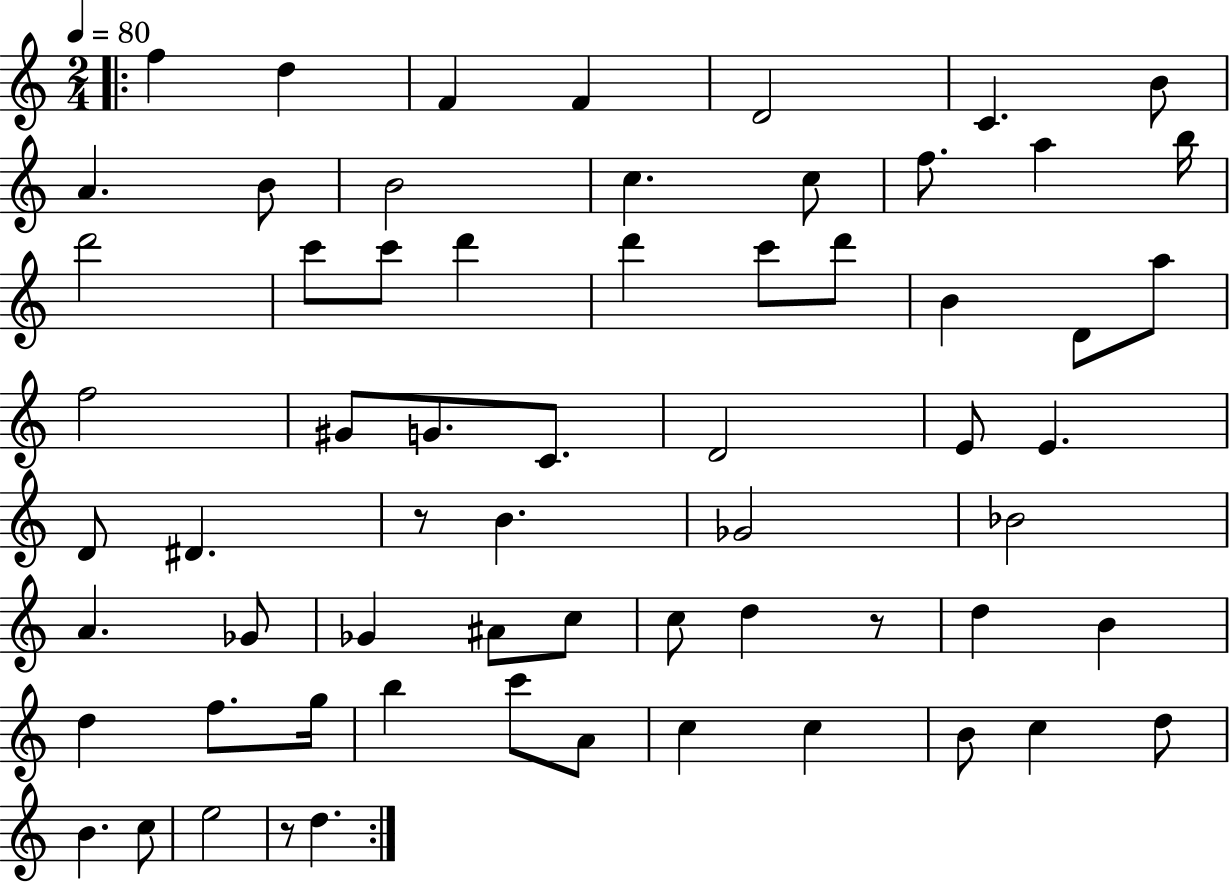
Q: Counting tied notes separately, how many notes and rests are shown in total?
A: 64